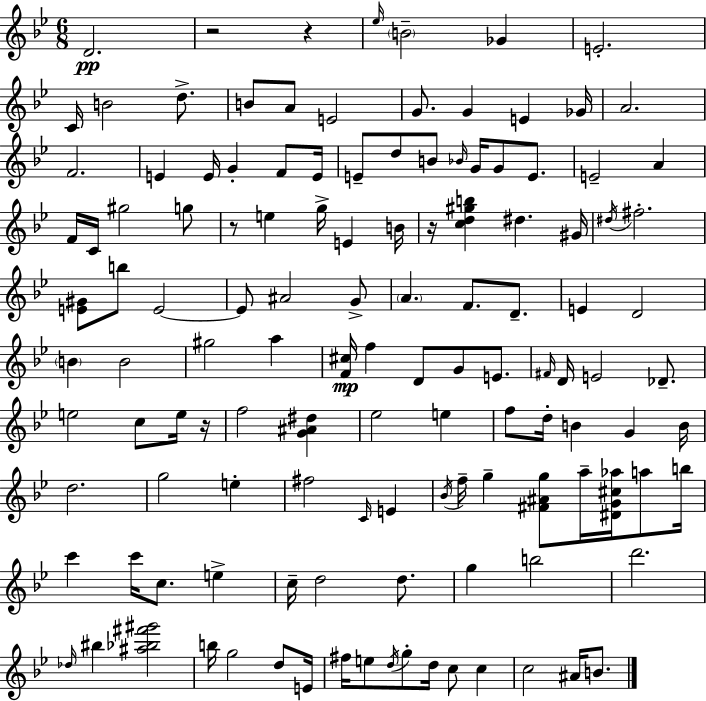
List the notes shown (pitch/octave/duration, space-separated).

D4/h. R/h R/q {Eb5/s} B4/h Gb4/q E4/h. C4/s B4/h D5/e. B4/e A4/e E4/h G4/e. G4/q E4/q Gb4/s A4/h. F4/h. E4/q E4/s G4/q F4/e E4/s E4/e D5/e B4/e {Bb4/s} G4/s G4/e E4/e. E4/h A4/q F4/s C4/s G#5/h G5/e R/e E5/q G5/s E4/q B4/s R/s [C5,D5,G#5,B5]/q D#5/q. G#4/s {D#5/s} F#5/h. [E4,G#4]/e B5/e E4/h E4/e A#4/h G4/e A4/q. F4/e. D4/e. E4/q D4/h B4/q B4/h G#5/h A5/q [F4,C#5]/s F5/q D4/e G4/e E4/e. {F#4/s} D4/s E4/h Db4/e. E5/h C5/e E5/s R/s F5/h [G4,A#4,D#5]/q Eb5/h E5/q F5/e D5/s B4/q G4/q B4/s D5/h. G5/h E5/q F#5/h {C4/s} E4/q {Bb4/s} F5/s G5/q [F#4,A#4,G5]/e A5/s [D#4,G4,C#5,Ab5]/s A5/e B5/s C6/q C6/s C5/e. E5/q C5/s D5/h D5/e. G5/q B5/h D6/h. {Db5/s} B#5/q [A#5,Bb5,F#6,G#6]/h B5/s G5/h D5/e E4/s F#5/s E5/e {D5/s} G5/e D5/s C5/e C5/q C5/h A#4/s B4/e.